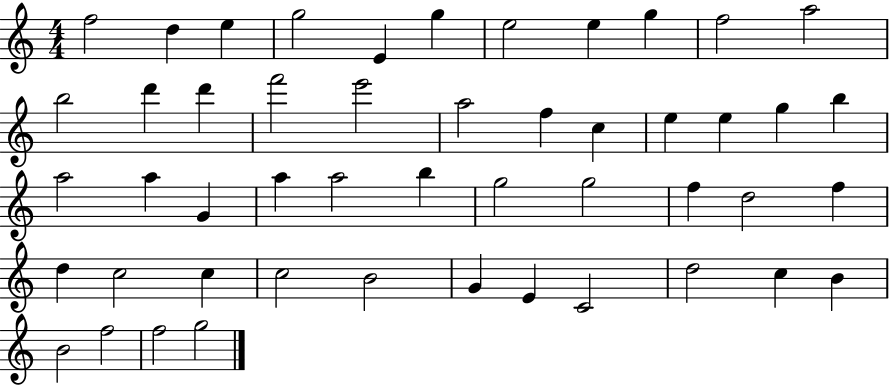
X:1
T:
M:4/4
L:1/8
K:C
f4 d2 e2 | g4 E2 g2 | e4 e2 g2 | f4 a4 |
b4 d'2 d'2 | f'4 e'4 | a4 f2 c2 | e2 e2 g2 b2 |
a4 a2 G2 | a2 a4 b2 | g4 g4 | f2 d4 f2 |
d2 c4 c2 | c4 B4 | G2 E2 C4 | d4 c2 B2 |
B4 f4 | f4 g4 |]